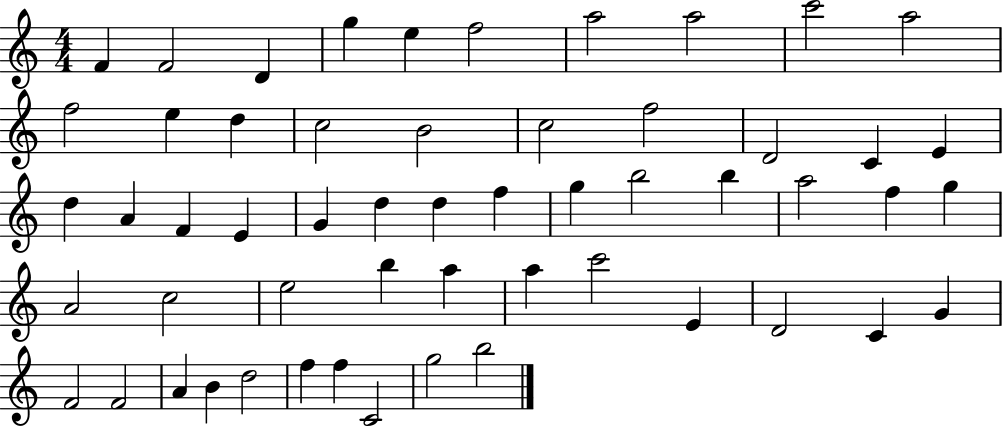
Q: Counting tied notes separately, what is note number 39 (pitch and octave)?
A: A5